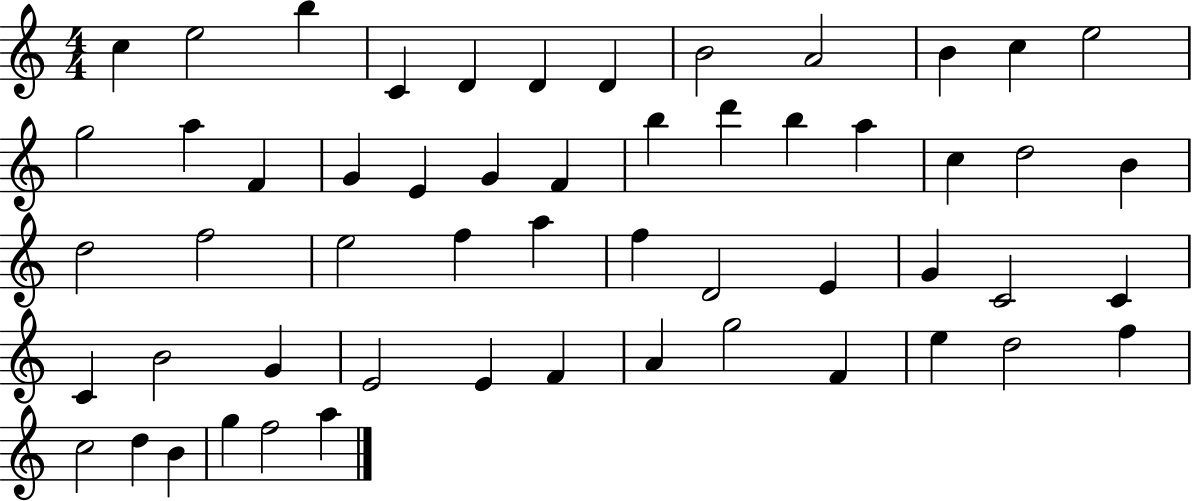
{
  \clef treble
  \numericTimeSignature
  \time 4/4
  \key c \major
  c''4 e''2 b''4 | c'4 d'4 d'4 d'4 | b'2 a'2 | b'4 c''4 e''2 | \break g''2 a''4 f'4 | g'4 e'4 g'4 f'4 | b''4 d'''4 b''4 a''4 | c''4 d''2 b'4 | \break d''2 f''2 | e''2 f''4 a''4 | f''4 d'2 e'4 | g'4 c'2 c'4 | \break c'4 b'2 g'4 | e'2 e'4 f'4 | a'4 g''2 f'4 | e''4 d''2 f''4 | \break c''2 d''4 b'4 | g''4 f''2 a''4 | \bar "|."
}